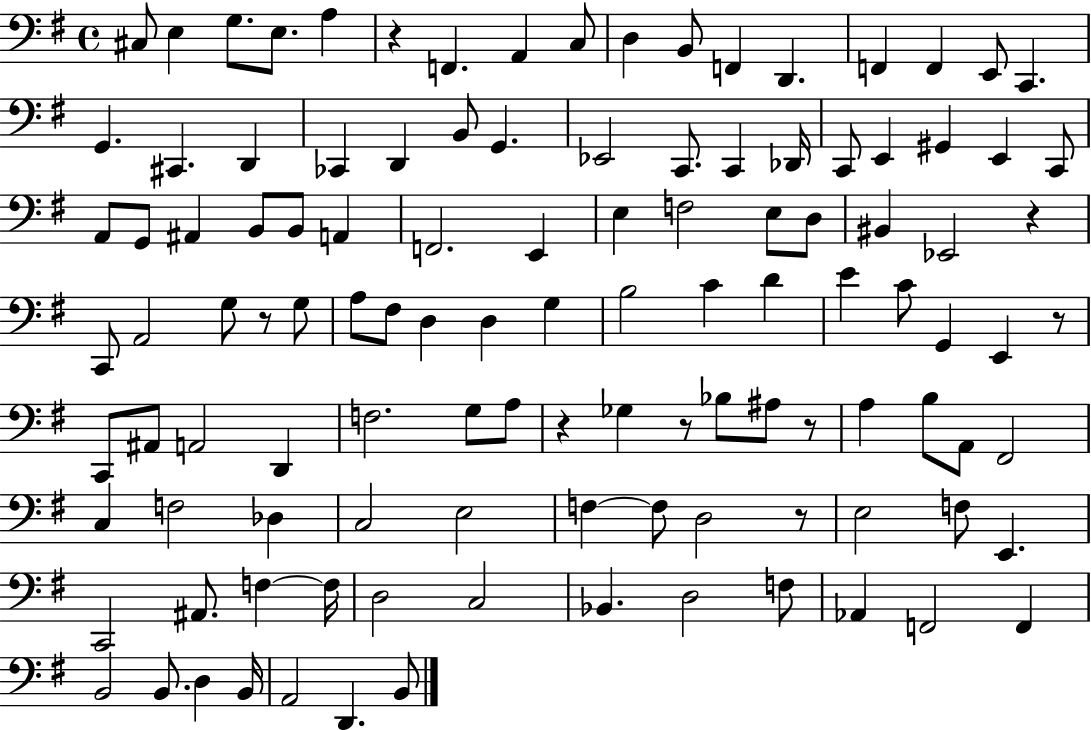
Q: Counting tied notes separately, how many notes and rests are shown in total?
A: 114